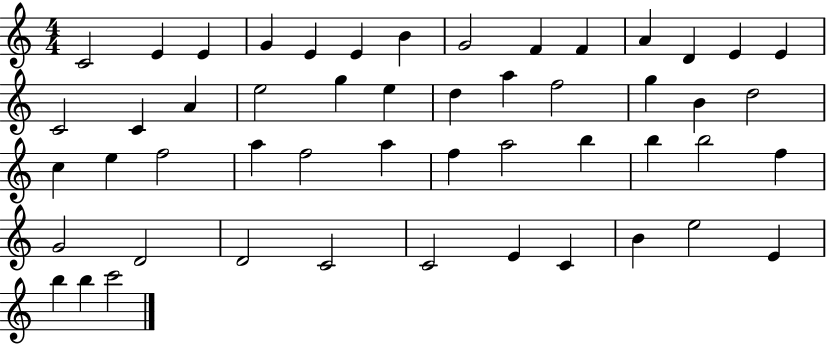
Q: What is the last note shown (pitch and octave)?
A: C6